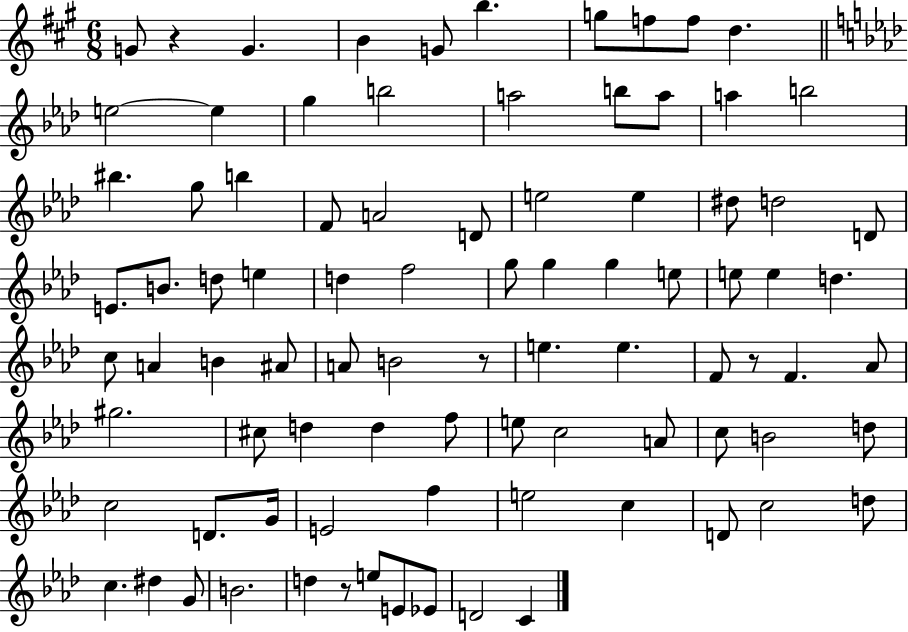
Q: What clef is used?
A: treble